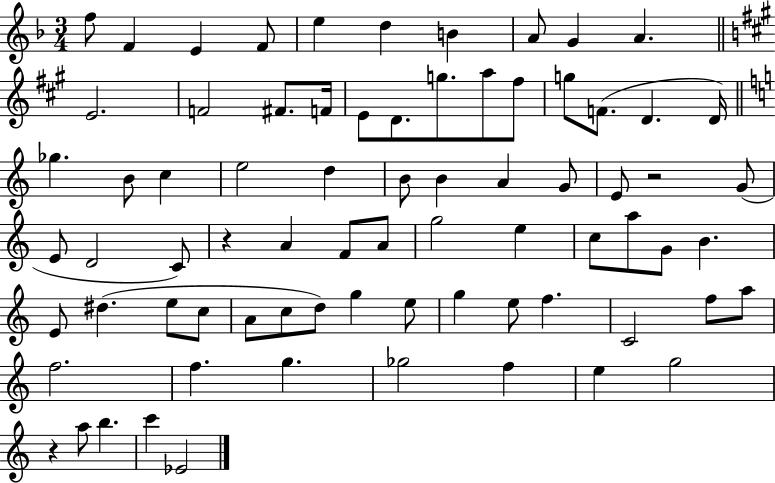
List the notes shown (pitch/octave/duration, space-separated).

F5/e F4/q E4/q F4/e E5/q D5/q B4/q A4/e G4/q A4/q. E4/h. F4/h F#4/e. F4/s E4/e D4/e. G5/e. A5/e F#5/e G5/e F4/e. D4/q. D4/s Gb5/q. B4/e C5/q E5/h D5/q B4/e B4/q A4/q G4/e E4/e R/h G4/e E4/e D4/h C4/e R/q A4/q F4/e A4/e G5/h E5/q C5/e A5/e G4/e B4/q. E4/e D#5/q. E5/e C5/e A4/e C5/e D5/e G5/q E5/e G5/q E5/e F5/q. C4/h F5/e A5/e F5/h. F5/q. G5/q. Gb5/h F5/q E5/q G5/h R/q A5/e B5/q. C6/q Eb4/h